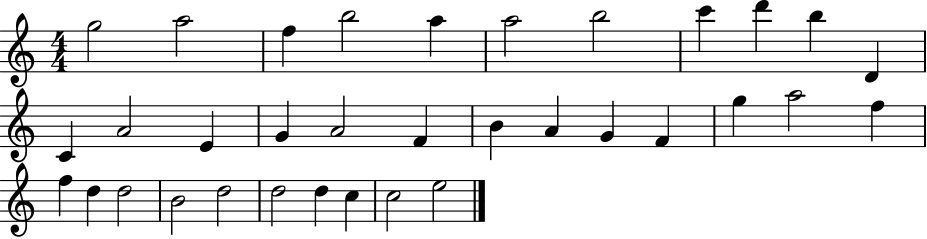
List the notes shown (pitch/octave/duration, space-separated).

G5/h A5/h F5/q B5/h A5/q A5/h B5/h C6/q D6/q B5/q D4/q C4/q A4/h E4/q G4/q A4/h F4/q B4/q A4/q G4/q F4/q G5/q A5/h F5/q F5/q D5/q D5/h B4/h D5/h D5/h D5/q C5/q C5/h E5/h